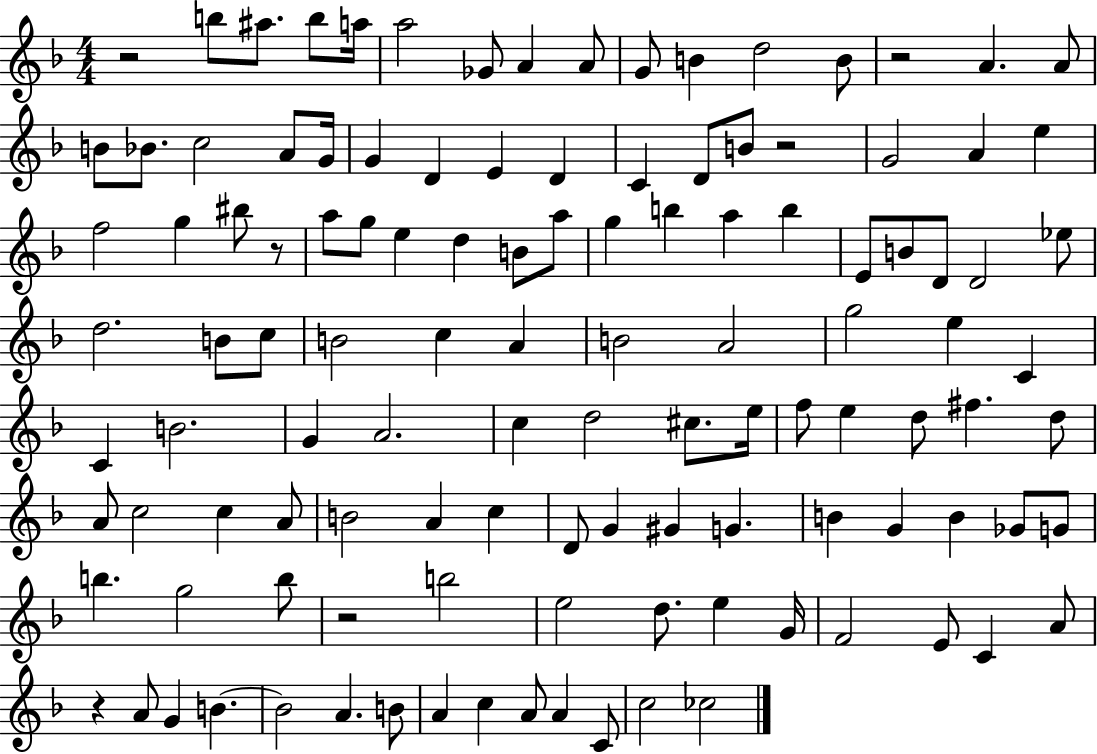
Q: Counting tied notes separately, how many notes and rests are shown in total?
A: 118